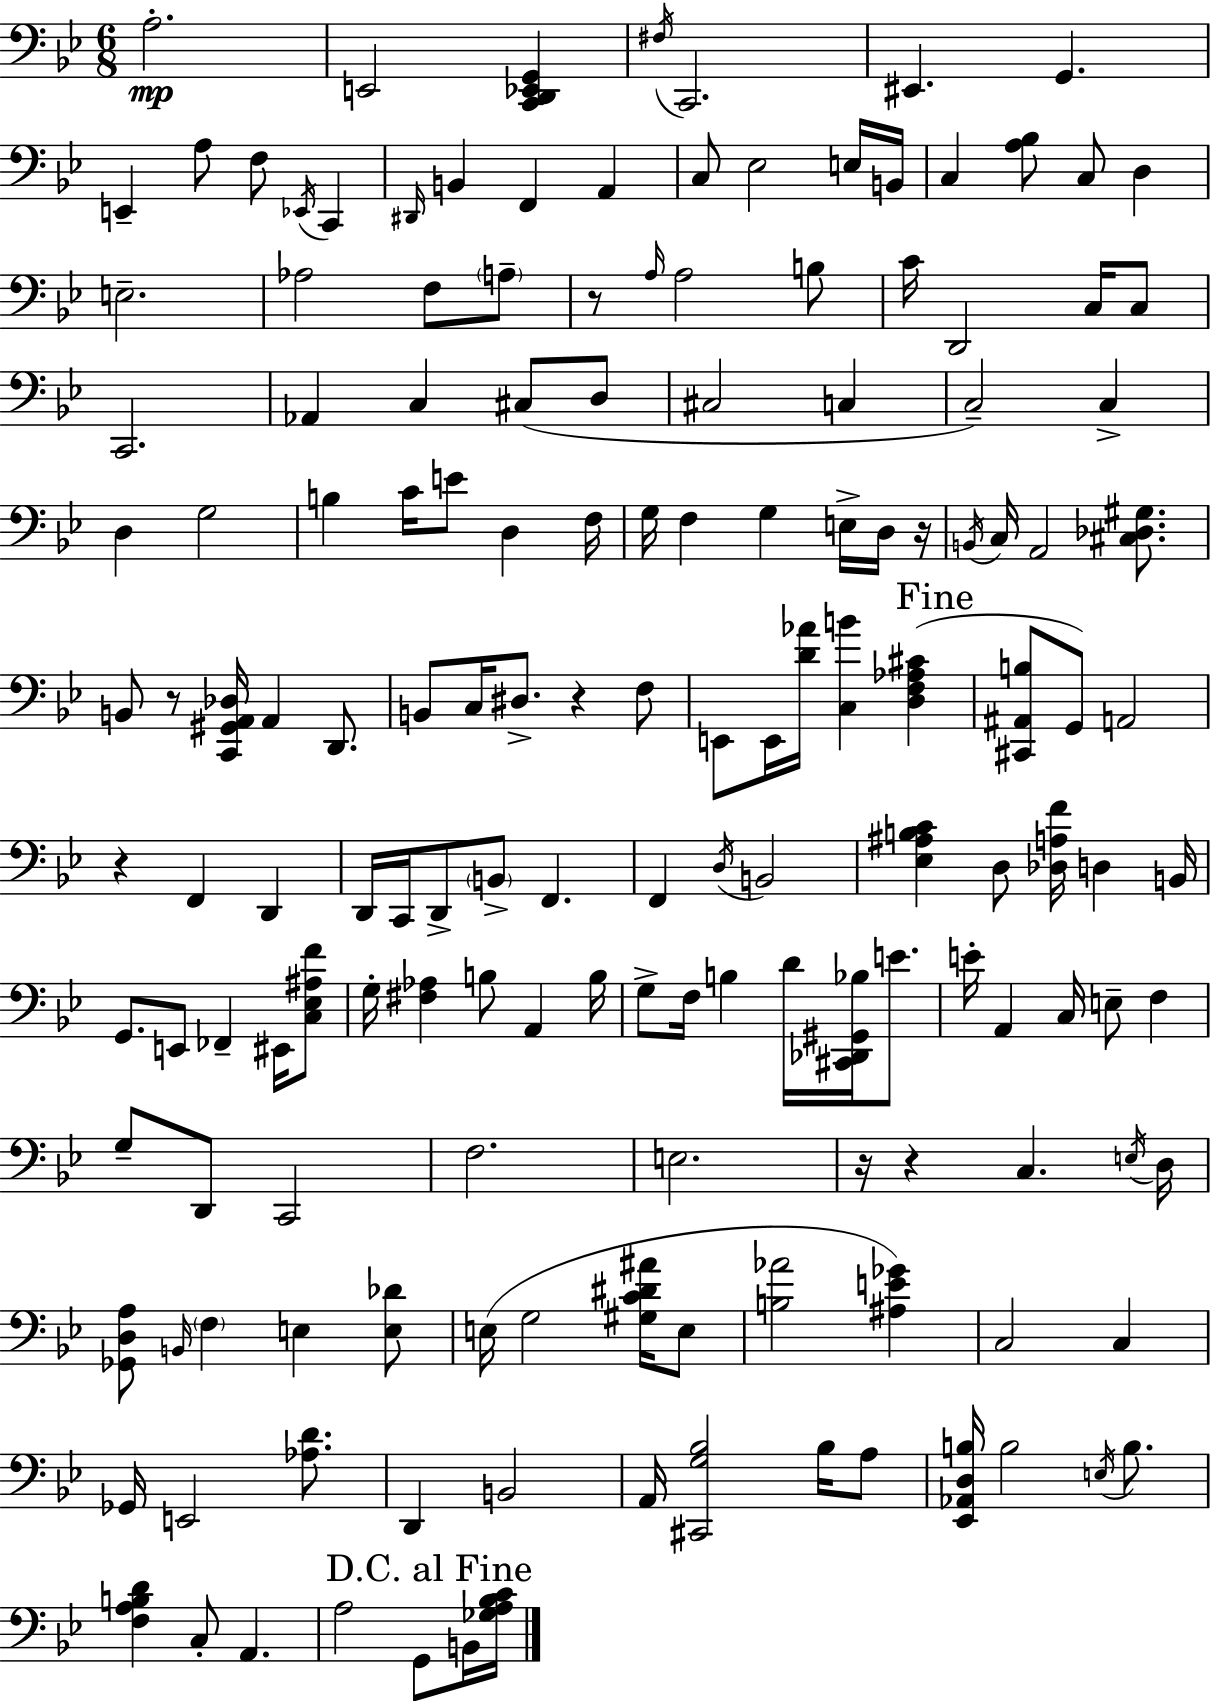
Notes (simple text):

A3/h. E2/h [C2,D2,Eb2,G2]/q {F#3/s} C2/h. E#2/q. G2/q. E2/q A3/e F3/e {Eb2/s} C2/q {D#2/s} B2/q F2/q A2/q C3/e Eb3/h E3/s B2/s C3/q [A3,Bb3]/e C3/e D3/q E3/h. Ab3/h F3/e A3/e R/e {A3/s} A3/h B3/e C4/s D2/h C3/s C3/e C2/h. Ab2/q C3/q C#3/e D3/e C#3/h C3/q C3/h C3/q D3/q G3/h B3/q C4/s E4/e D3/q F3/s G3/s F3/q G3/q E3/s D3/s R/s {B2/s} C3/s A2/h [C#3,Db3,G#3]/e. B2/e R/e [C2,G#2,A2,Db3]/s A2/q D2/e. B2/e C3/s D#3/e. R/q F3/e E2/e E2/s [D4,Ab4]/s [C3,B4]/q [D3,F3,Ab3,C#4]/q [C#2,A#2,B3]/e G2/e A2/h R/q F2/q D2/q D2/s C2/s D2/e B2/e F2/q. F2/q {D3/s} B2/h [Eb3,A#3,B3,C4]/q D3/e [Db3,A3,F4]/s D3/q B2/s G2/e. E2/e Fb2/q E#2/s [C3,Eb3,A#3,F4]/e G3/s [F#3,Ab3]/q B3/e A2/q B3/s G3/e F3/s B3/q D4/s [C#2,Db2,G#2,Bb3]/s E4/e. E4/s A2/q C3/s E3/e F3/q G3/e D2/e C2/h F3/h. E3/h. R/s R/q C3/q. {E3/s} D3/s [Gb2,D3,A3]/e {B2/s} F3/q E3/q [E3,Db4]/e E3/s G3/h [G#3,C4,D#4,A#4]/s E3/e [B3,Ab4]/h [A#3,E4,Gb4]/q C3/h C3/q Gb2/s E2/h [Ab3,D4]/e. D2/q B2/h A2/s [C#2,G3,Bb3]/h Bb3/s A3/e [Eb2,Ab2,D3,B3]/s B3/h {E3/s} B3/e. [F3,A3,B3,D4]/q C3/e A2/q. A3/h G2/e B2/s [Gb3,A3,Bb3,C4]/s